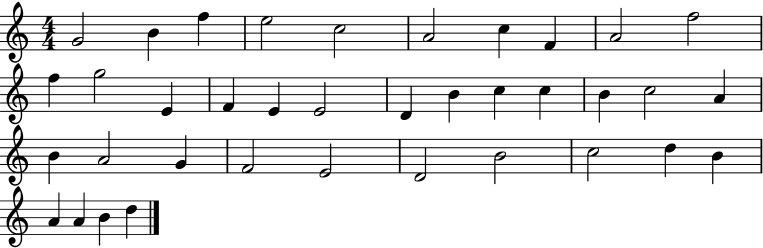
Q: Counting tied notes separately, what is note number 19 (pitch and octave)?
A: C5